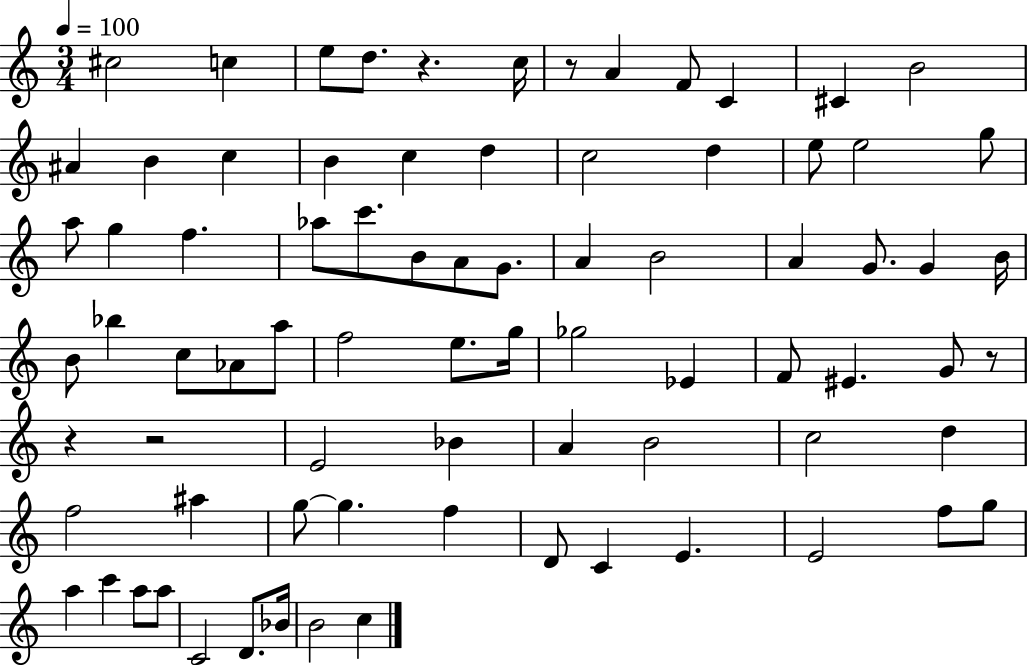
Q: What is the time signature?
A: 3/4